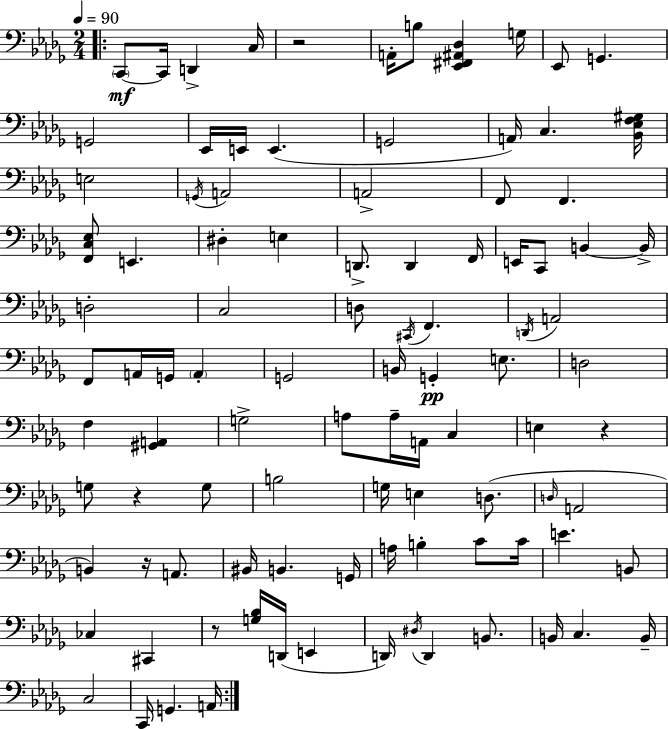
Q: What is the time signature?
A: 2/4